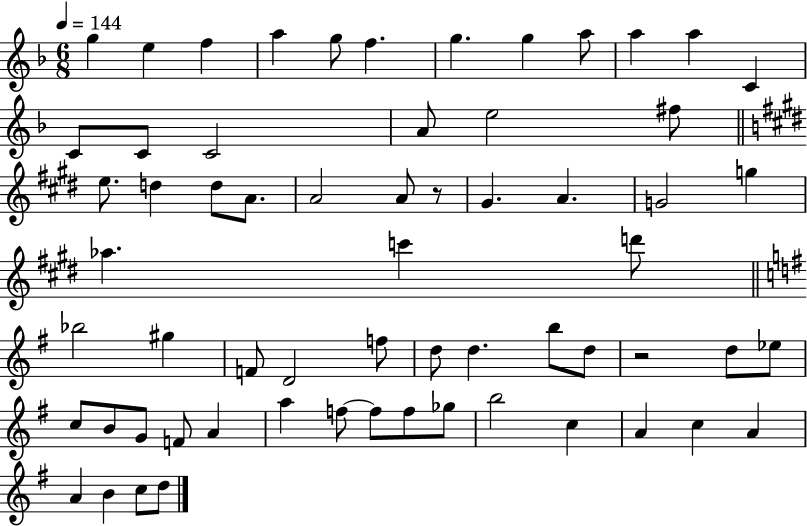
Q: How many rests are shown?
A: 2